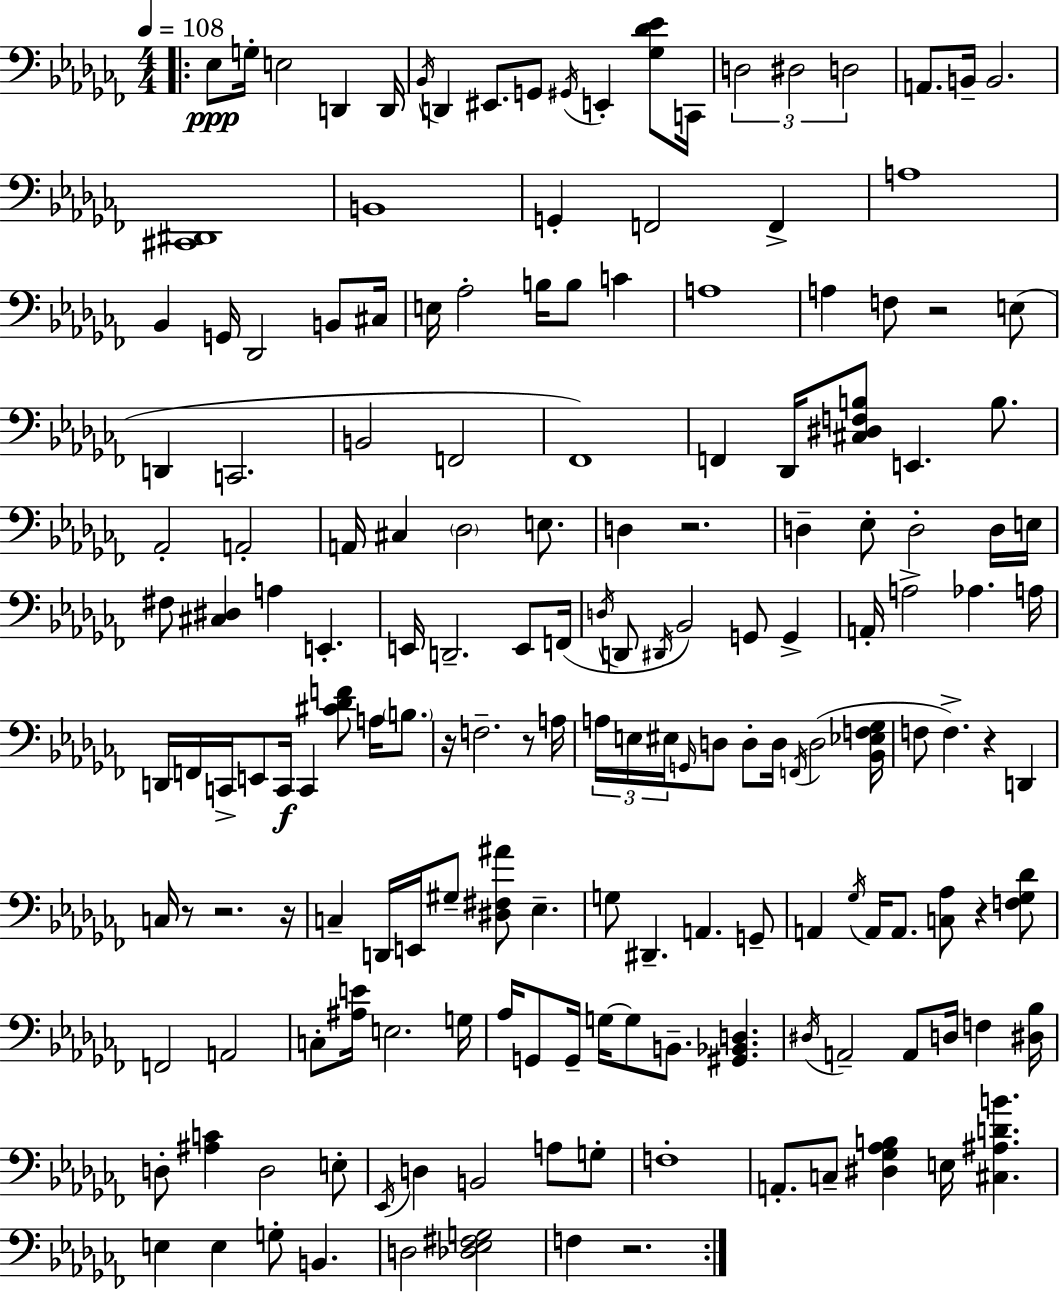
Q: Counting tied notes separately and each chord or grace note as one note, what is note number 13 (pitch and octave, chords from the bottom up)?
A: C2